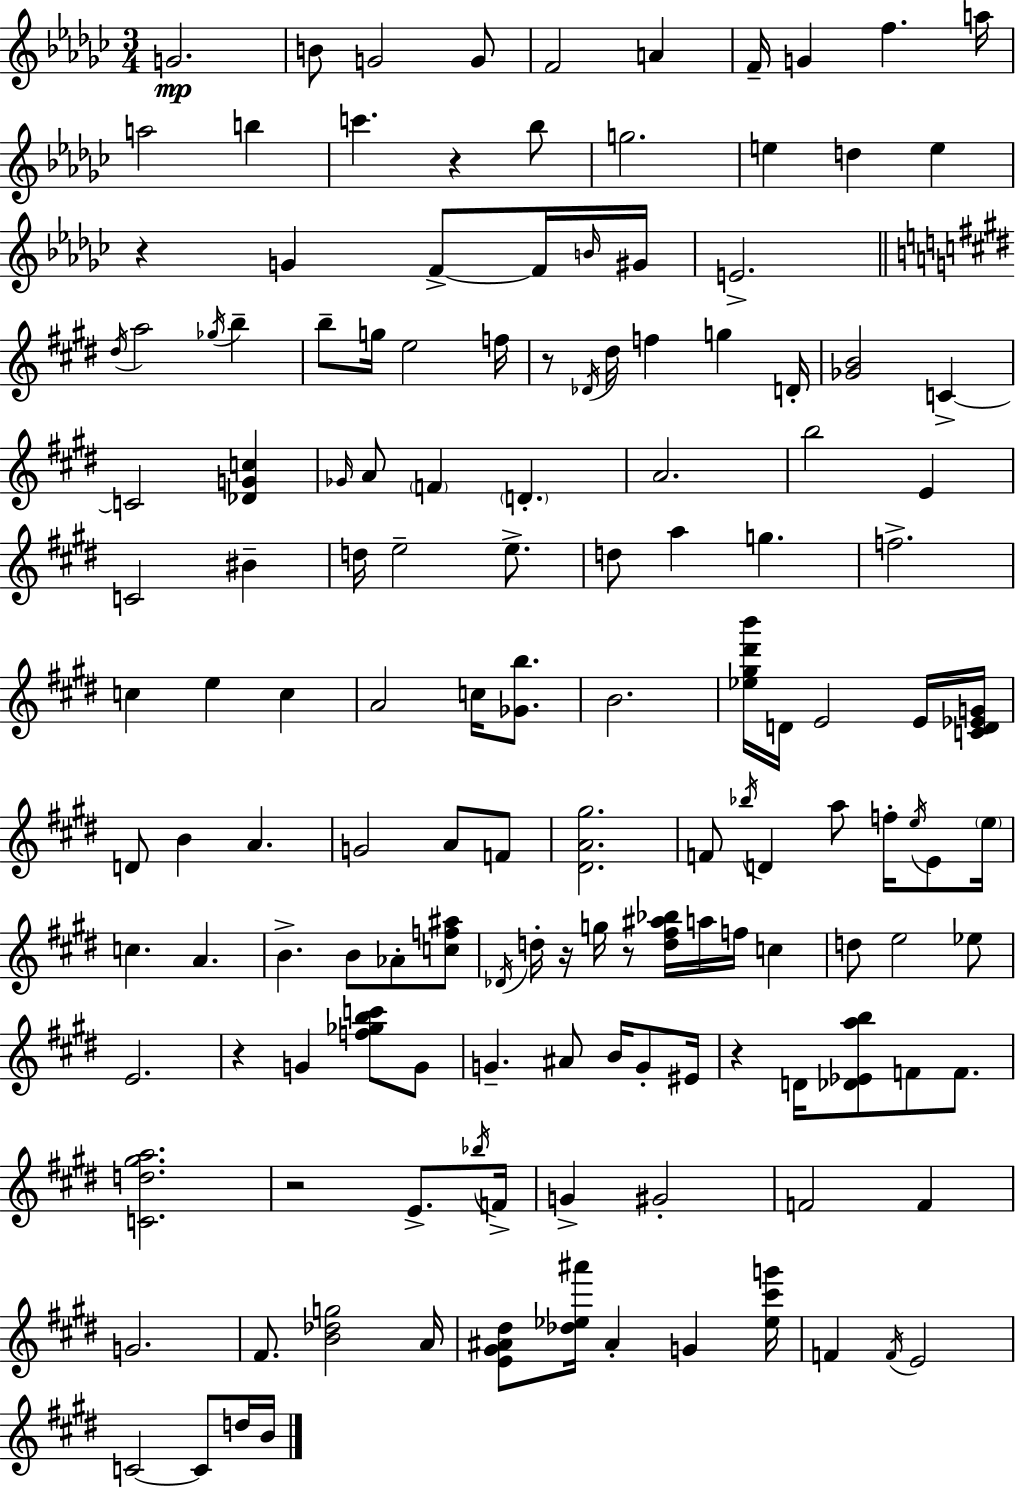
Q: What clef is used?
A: treble